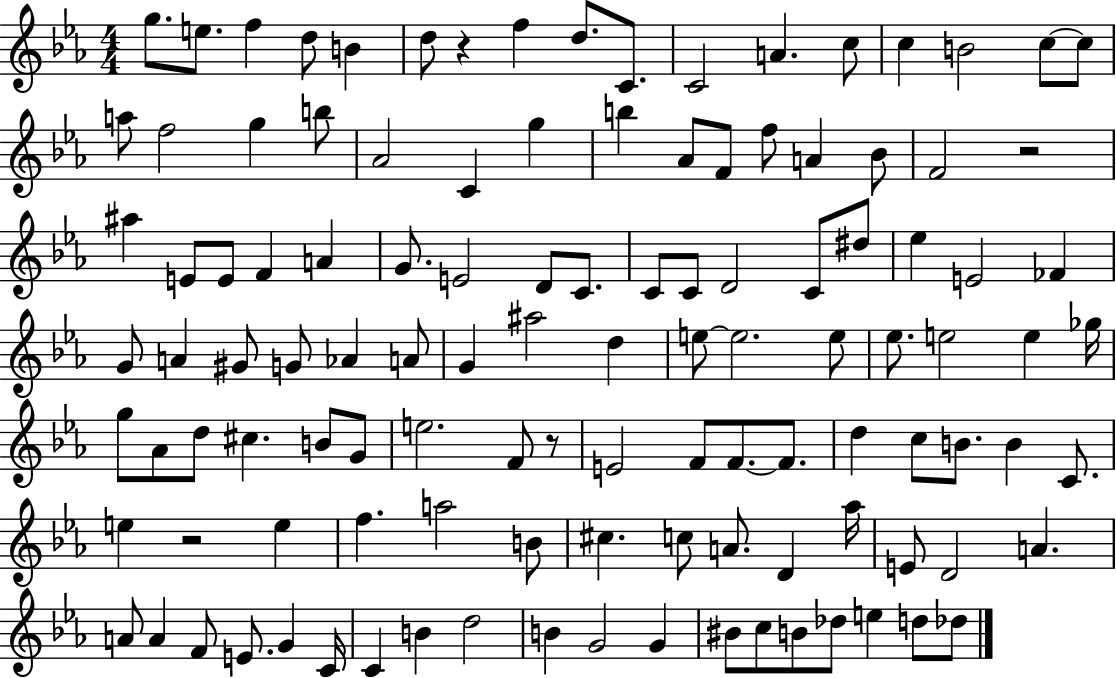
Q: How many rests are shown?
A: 4